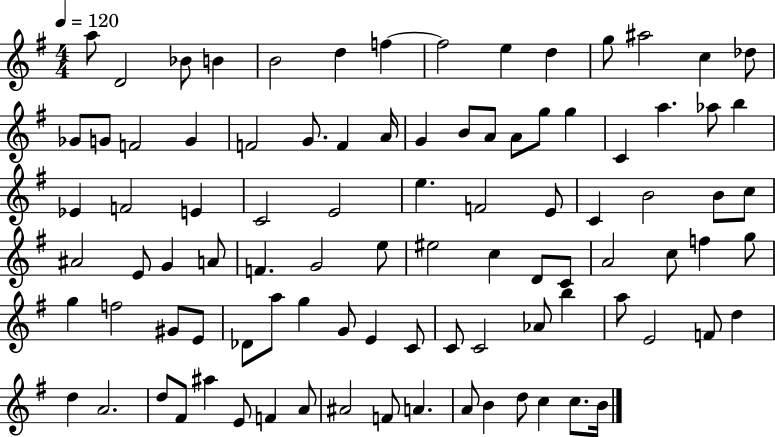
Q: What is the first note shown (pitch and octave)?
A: A5